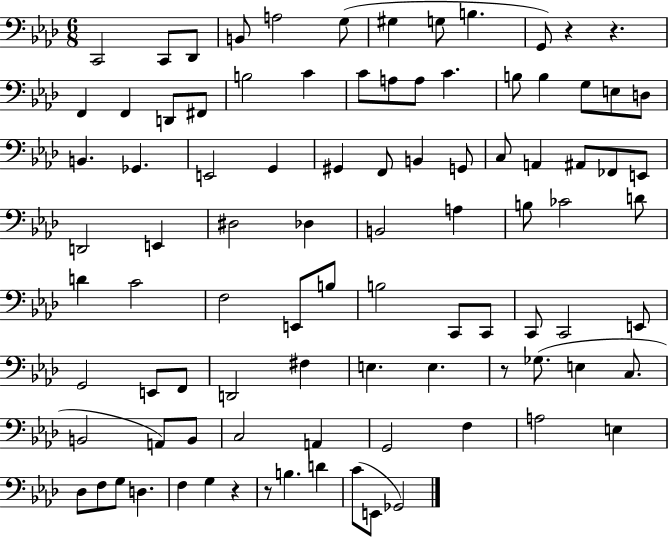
X:1
T:
M:6/8
L:1/8
K:Ab clef=bass
C,,4 C,, D,, | =B,, =A,4 (G, | ^G,2 =G, =B,3 | G,,) z2 z3 |
F,,2 F,,2 =D,, ^F,, | =B,4 C2 | C =A, =A, C3 | =B, =B,2 G, =E, =D, |
=B,,3 _G,,3 | =E,,4 G,,2 | ^G,,2 F,, =B,,2 =G,, | C, =A,,2 ^A,, _F,, =E,, |
=D,,4 =E,,2 | ^D,4 _D,2 | =B,,4 =A,2 | =B, _C4 =D |
=D2 C4 | F,4 =E,, =B, | =B,4 C,, C,, | C,, C,,4 =E,, |
G,,4 =E,, F,, | =D,,4 ^F,2 | =E,3 =E,3 | z (_G,3/2 =E,2 C,3/2 |
=B,,4 =A,,) =B,, | C,4 =A,,2 | G,,4 F,2 | =A,4 =E,2 |
D, F, G, =D,3 | F,2 G,2 z2 | z =B,3 =D2 | (C =E,, _G,,4) |]